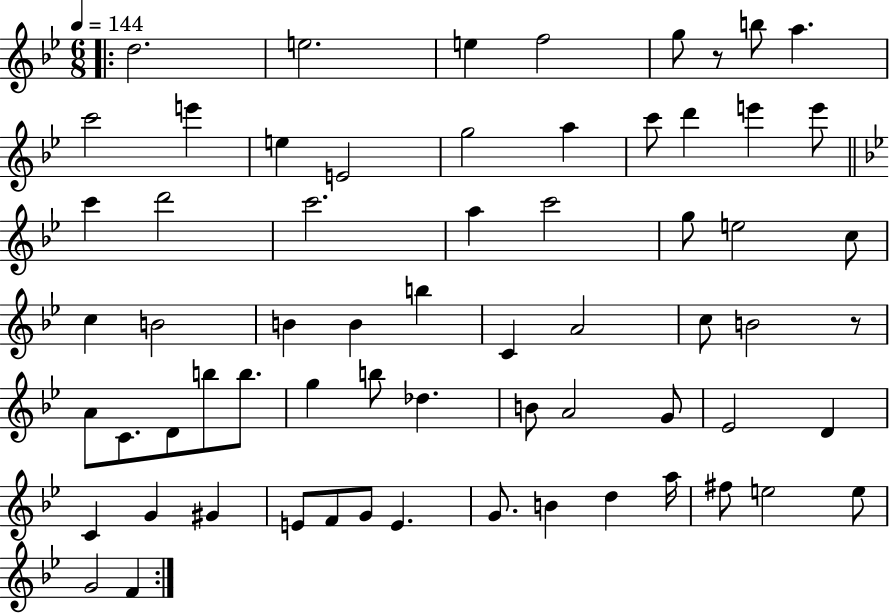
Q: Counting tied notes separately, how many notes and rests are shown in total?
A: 65